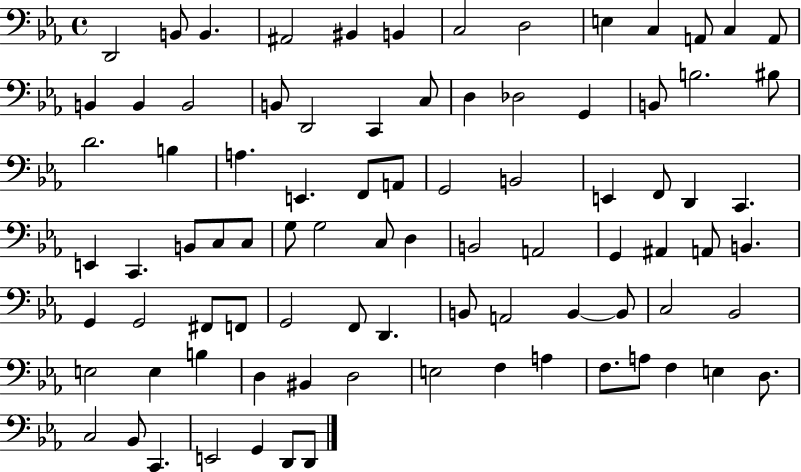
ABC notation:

X:1
T:
M:C
L:1/8
K:Eb clef=bass
D,,4 =B,, =B,,3 | ^A,,4 ^B,,2 =B,,2 | C,4 D,4 | =E,2 C,2 =A,, C,2 =A,, |
=B,,2 =B,,2 =B,,4 | =B,, D,,4 C,,2 C, | D,2 _D,4 G,,2 | =B,, =B,6 ^B, |
D6 =B,2 | =A,3 =E,,3 F,, =A,, | G,,4 =B,,4 | =E,,2 F,, D,,2 C,,3 |
=E,,2 C,,3 =B,, C, C, | G, G,4 C, D,2 | =B,,4 =A,,4 | G,,2 ^A,,2 =A,, =B,,3 |
G,,2 G,,4 ^F,, =F,, | G,,4 F,, D,,3 | =B,, =A,,4 =B,,2- =B,, | C,4 B,,4 |
=E,4 =E,2 =B,2 | D,2 ^B,,2 D,4 | =E,4 F,2 =A,2 | F,3/2 =A, F,2 =E,2 D,3/2 |
C,4 B,, C,,3 | =E,,4 G,,2 D,, D,, |]